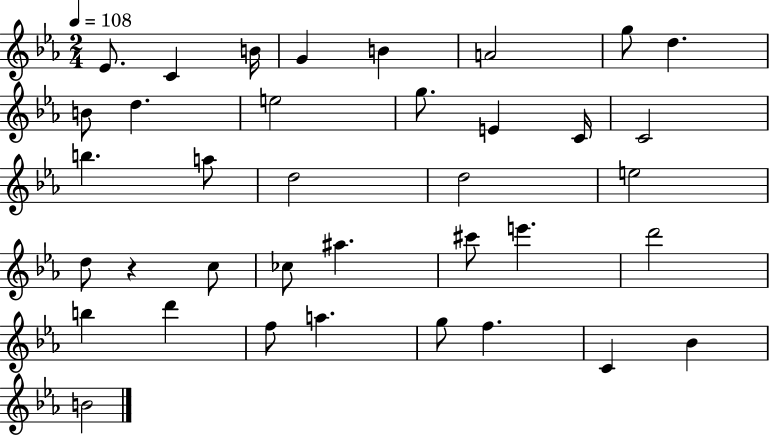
{
  \clef treble
  \numericTimeSignature
  \time 2/4
  \key ees \major
  \tempo 4 = 108
  ees'8. c'4 b'16 | g'4 b'4 | a'2 | g''8 d''4. | \break b'8 d''4. | e''2 | g''8. e'4 c'16 | c'2 | \break b''4. a''8 | d''2 | d''2 | e''2 | \break d''8 r4 c''8 | ces''8 ais''4. | cis'''8 e'''4. | d'''2 | \break b''4 d'''4 | f''8 a''4. | g''8 f''4. | c'4 bes'4 | \break b'2 | \bar "|."
}